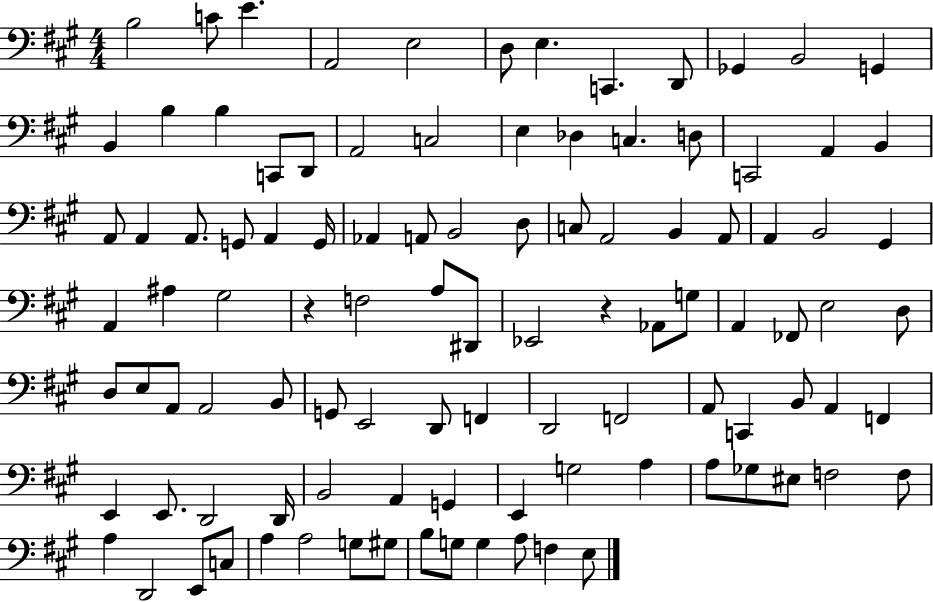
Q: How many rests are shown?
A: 2